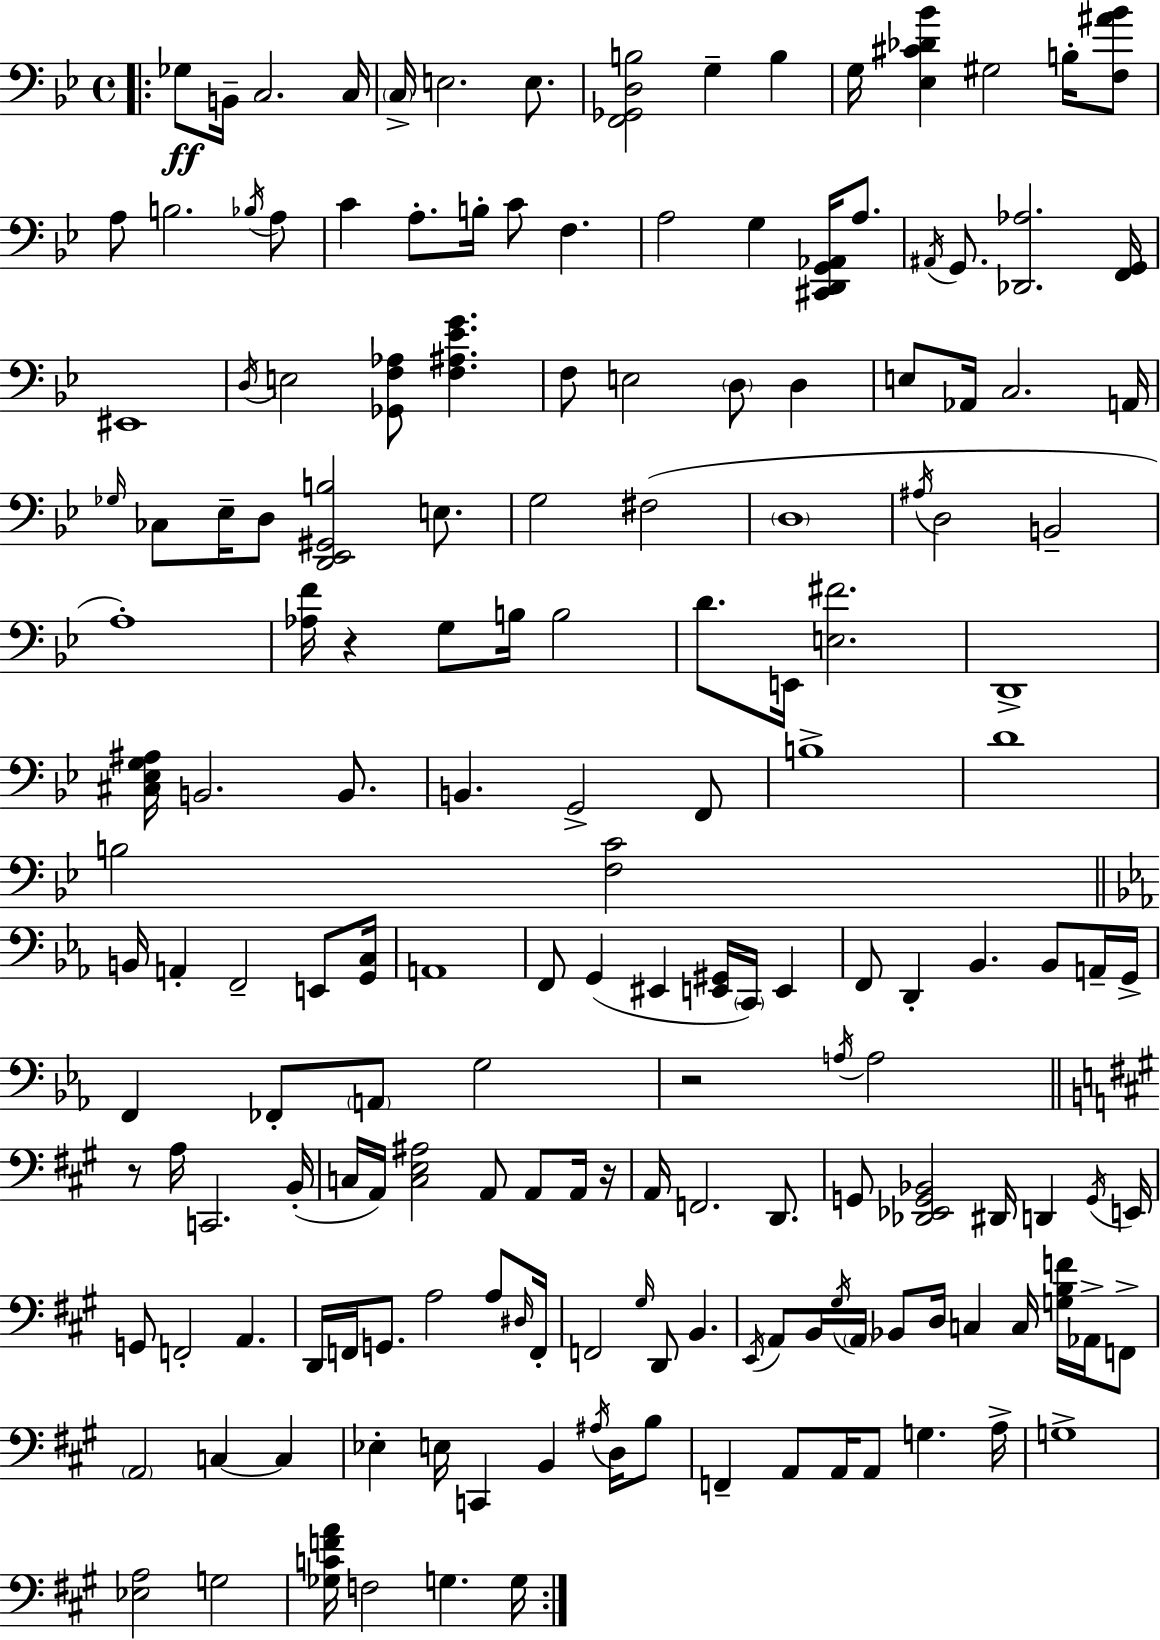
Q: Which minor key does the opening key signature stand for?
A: G minor